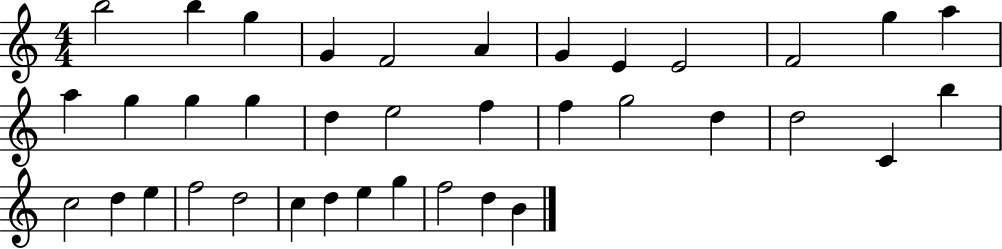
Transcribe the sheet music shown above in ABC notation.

X:1
T:
M:4/4
L:1/8
K:C
b4 b2 g2 | G2 F4 A2 | G2 E2 E4 | F4 g2 a2 |
a2 g2 g2 g2 | d2 e4 f2 | f2 g4 d2 | d4 C2 b2 |
c4 d2 e2 | f4 d4 | c2 d2 e2 g2 | f4 d2 B2 |]